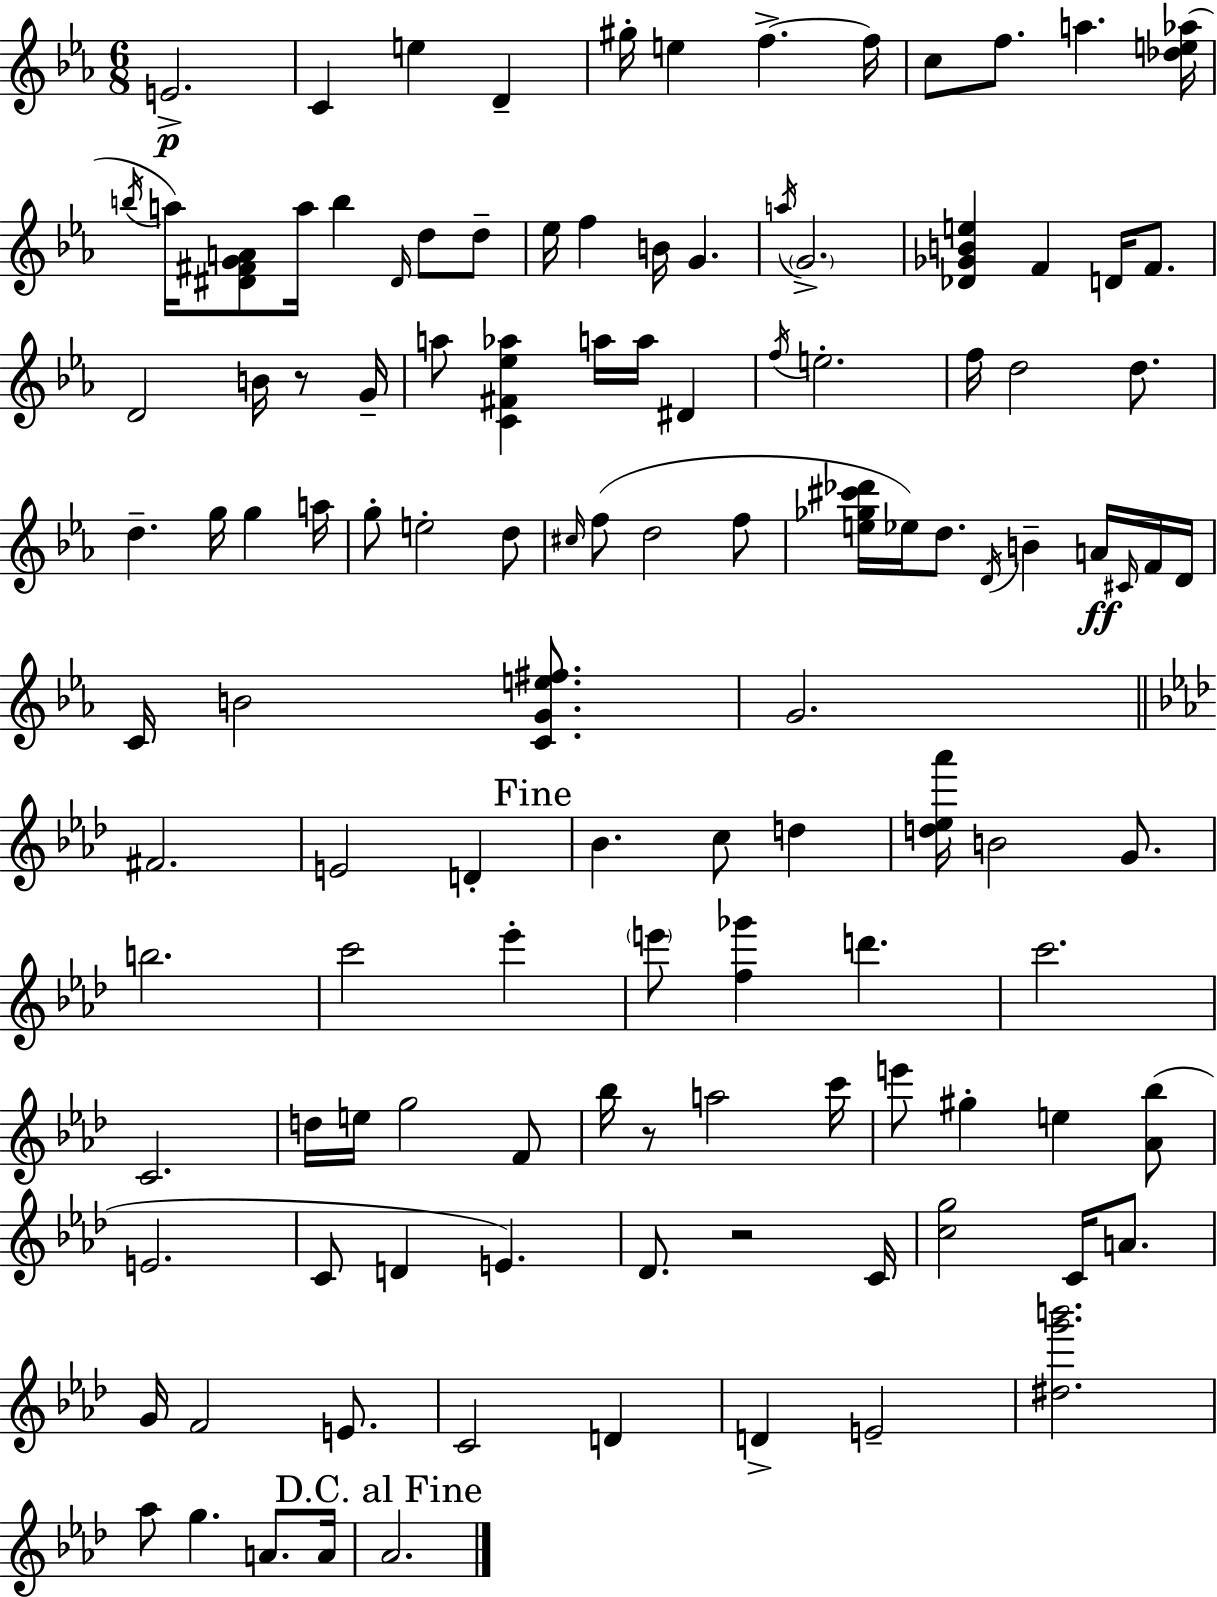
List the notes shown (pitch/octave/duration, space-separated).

E4/h. C4/q E5/q D4/q G#5/s E5/q F5/q. F5/s C5/e F5/e. A5/q. [Db5,E5,Ab5]/s {B5/s} A5/s [D#4,F#4,G4,A4]/e A5/s B5/q {D#4/s} D5/e D5/e Eb5/s F5/q B4/s G4/q. {A5/s} G4/h. [Db4,Gb4,B4,E5]/q F4/q D4/s F4/e. D4/h B4/s R/e G4/s A5/e [C4,F#4,Eb5,Ab5]/q A5/s A5/s D#4/q {F5/s} E5/h. F5/s D5/h D5/e. D5/q. G5/s G5/q A5/s G5/e E5/h D5/e {C#5/s} F5/e D5/h F5/e [E5,Gb5,C#6,Db6]/s Eb5/s D5/e. {D4/s} B4/q A4/s {C#4/s} F4/s D4/s C4/s B4/h [C4,G4,E5,F#5]/e. G4/h. F#4/h. E4/h D4/q Bb4/q. C5/e D5/q [D5,Eb5,Ab6]/s B4/h G4/e. B5/h. C6/h Eb6/q E6/e [F5,Gb6]/q D6/q. C6/h. C4/h. D5/s E5/s G5/h F4/e Bb5/s R/e A5/h C6/s E6/e G#5/q E5/q [Ab4,Bb5]/e E4/h. C4/e D4/q E4/q. Db4/e. R/h C4/s [C5,G5]/h C4/s A4/e. G4/s F4/h E4/e. C4/h D4/q D4/q E4/h [D#5,G6,B6]/h. Ab5/e G5/q. A4/e. A4/s Ab4/h.